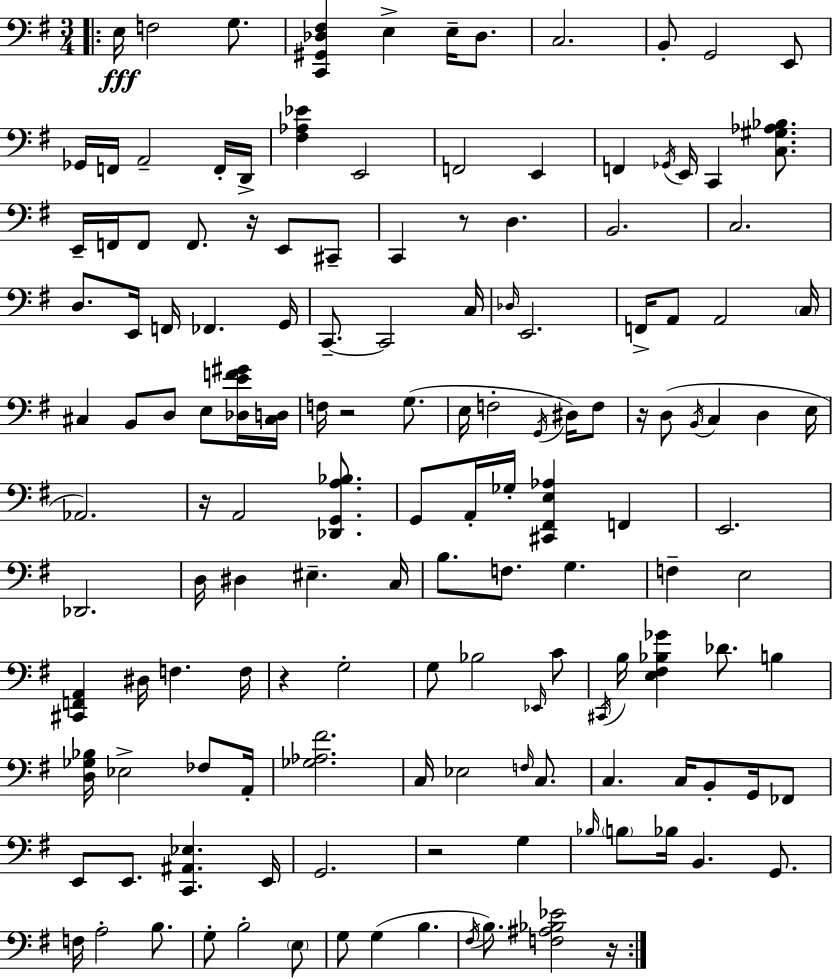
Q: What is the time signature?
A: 3/4